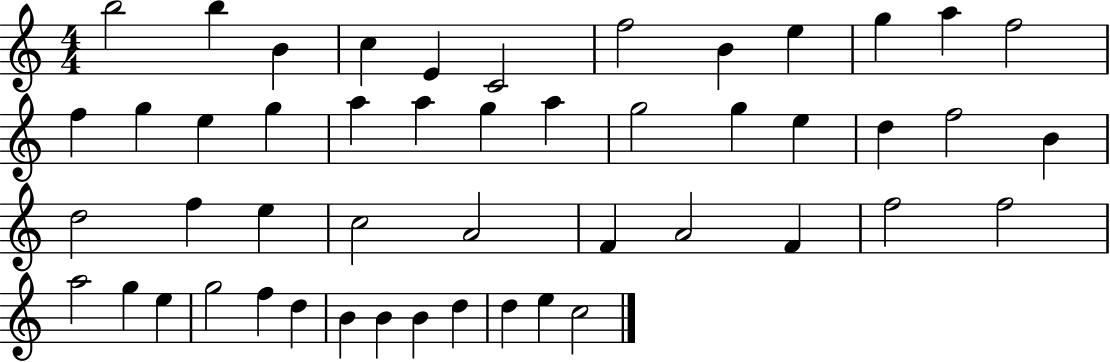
{
  \clef treble
  \numericTimeSignature
  \time 4/4
  \key c \major
  b''2 b''4 b'4 | c''4 e'4 c'2 | f''2 b'4 e''4 | g''4 a''4 f''2 | \break f''4 g''4 e''4 g''4 | a''4 a''4 g''4 a''4 | g''2 g''4 e''4 | d''4 f''2 b'4 | \break d''2 f''4 e''4 | c''2 a'2 | f'4 a'2 f'4 | f''2 f''2 | \break a''2 g''4 e''4 | g''2 f''4 d''4 | b'4 b'4 b'4 d''4 | d''4 e''4 c''2 | \break \bar "|."
}